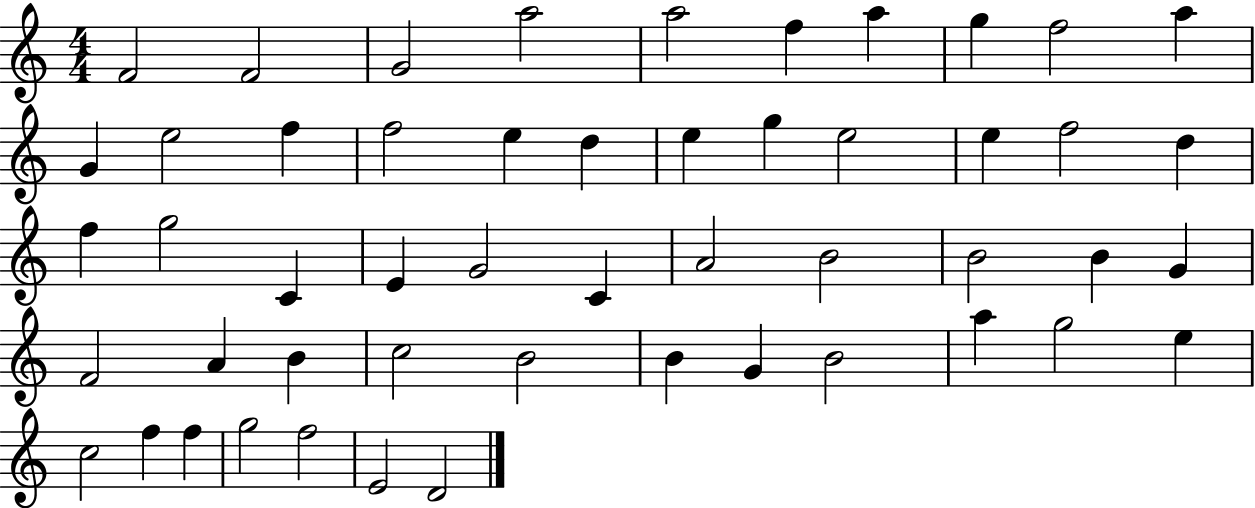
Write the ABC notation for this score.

X:1
T:
M:4/4
L:1/8
K:C
F4 F4 | G4 a4 | a4 f2 a2 | g2 f4 a2 |
G2 e4 f2 | f4 e2 d2 | e2 g2 e4 | e2 f4 d2 |
f2 g4 C2 | E2 G4 C2 | A4 B4 | B4 B2 G2 |
F4 A2 B2 | c4 B4 | B2 G2 B4 | a2 g4 e2 |
c4 f2 f2 | g4 f4 | E4 D4 |]